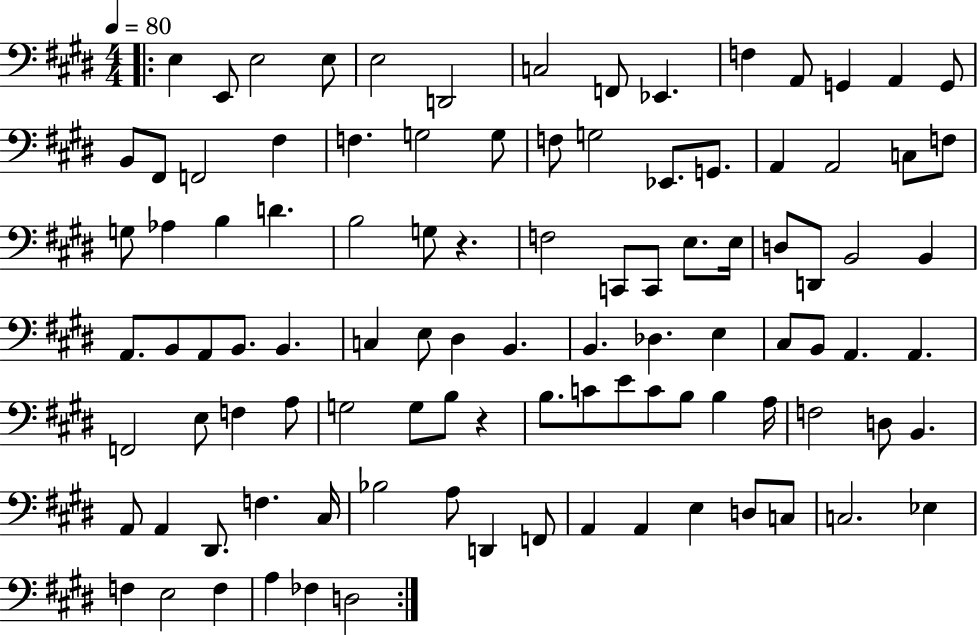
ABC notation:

X:1
T:
M:4/4
L:1/8
Q:1/4=80
K:E clef=bass
|: E,2 E,, E,4 E, | E,4 =D,,4 | =C,4 =F,, _E,,3 | =F,2 A,, =G,,2 A,,2 =G,, |
B,, F,, =F,,4 ^F,2 | =F,3 =G,4 =G, | =F, =G,4 _E,,3/2 =G,,3/2 | A,,2 A,,4 =C, =F, |
=G, _A,2 B,2 =D3 | B,4 =G, z3 | =F,4 =C,, =C,, E,3/2 E,/2 | =D, =D,, B,,4 B,,2 |
A,,3/2 B,, A,, B,,3/2 B,,3 | =C,2 E, D,2 B,,3 | B,,3 _D,3 E,2 | C, B,, A,,3 A,,3 |
=F,,4 E, =F,2 A, | =G,4 =G, B, z2 | B,3/2 =C E =C B, B,2 A,/2 | =F,4 =D, B,,3 |
A,, A,,2 D,,3/2 =F,3 C,/2 | _B,4 A, =D,,2 =F,, | A,,2 A,,2 E,2 =D, =C, | =C,6 _E,2 |
=F,2 E,4 =F,2 | A,2 _F,2 =D,4 :|